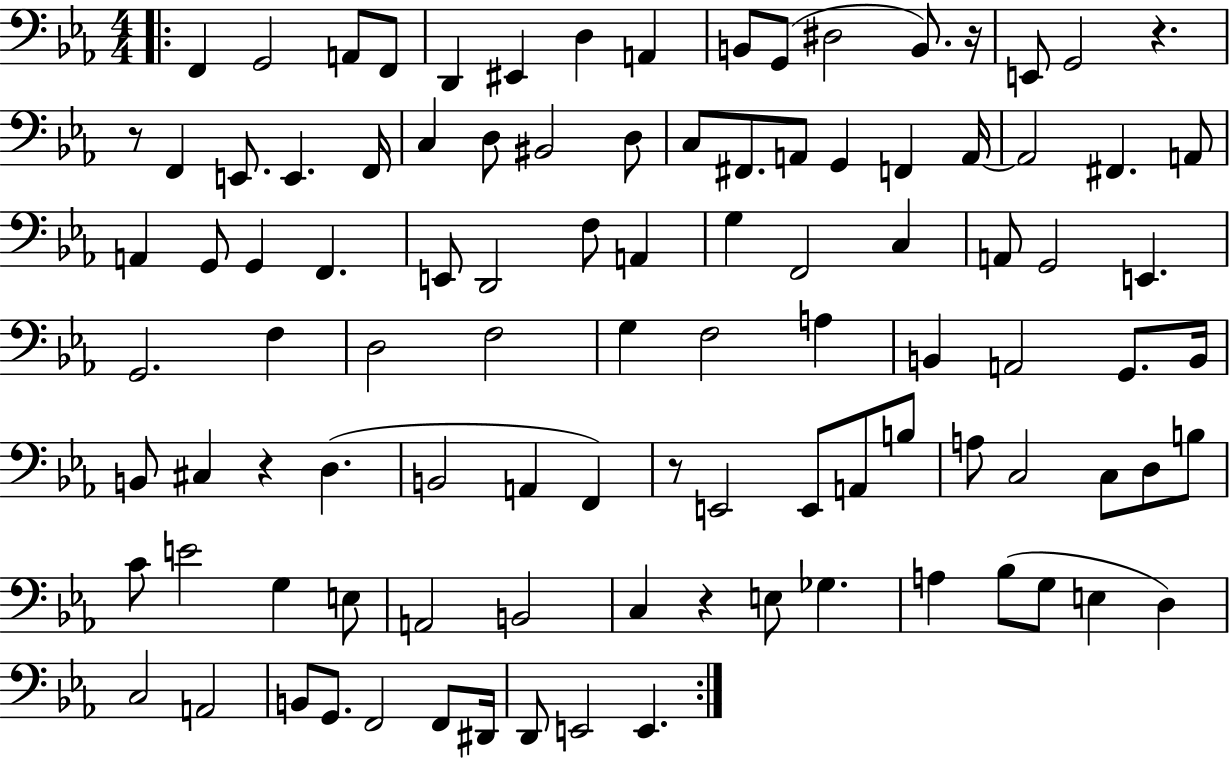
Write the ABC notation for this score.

X:1
T:
M:4/4
L:1/8
K:Eb clef=bass
|: F,,2 G,,4 =A,, F,, | D,,2 ^E,,2 D,2 =A,,2 | =B,, (G,, ^D,4 =B,,3/2) z/2 | =E,, G,,4 z3 |
z F,,2 =E,,3/2 =E,,3 F,,/2 | C,2 D, ^B,,4 D, | C, ^F,,3/2 =A,, G,,2 =F,,2 =A,,/2- | =A,,4 ^F,,3 =A,, |
=A,,2 G,, G,,2 F,,3 | =E,, D,,4 F, =A,,2 | G,2 F,,4 C,2 | =A,, G,,4 =E,,3 |
G,,6 F,2 | D,4 F,4 | G,2 F,4 =A,2 | =B,,2 =A,,4 G,,3/2 =B,,/2 |
=B,, ^C,2 z2 (D,3 | =B,,4 =A,,2 F,,2) | z =E,,4 =E,, =A,, =B, | =A, C,4 C, D, =B, |
C =E4 G,2 =E, | =A,,4 =B,,4 | C,2 z2 =E, _G,3 | =A,2 (B, G, =E,2 D,2) |
C,4 =A,,4 | =B,, G,,3/2 F,,4 F,, ^D,,/2 | D,, =E,,4 =E,,3 :|